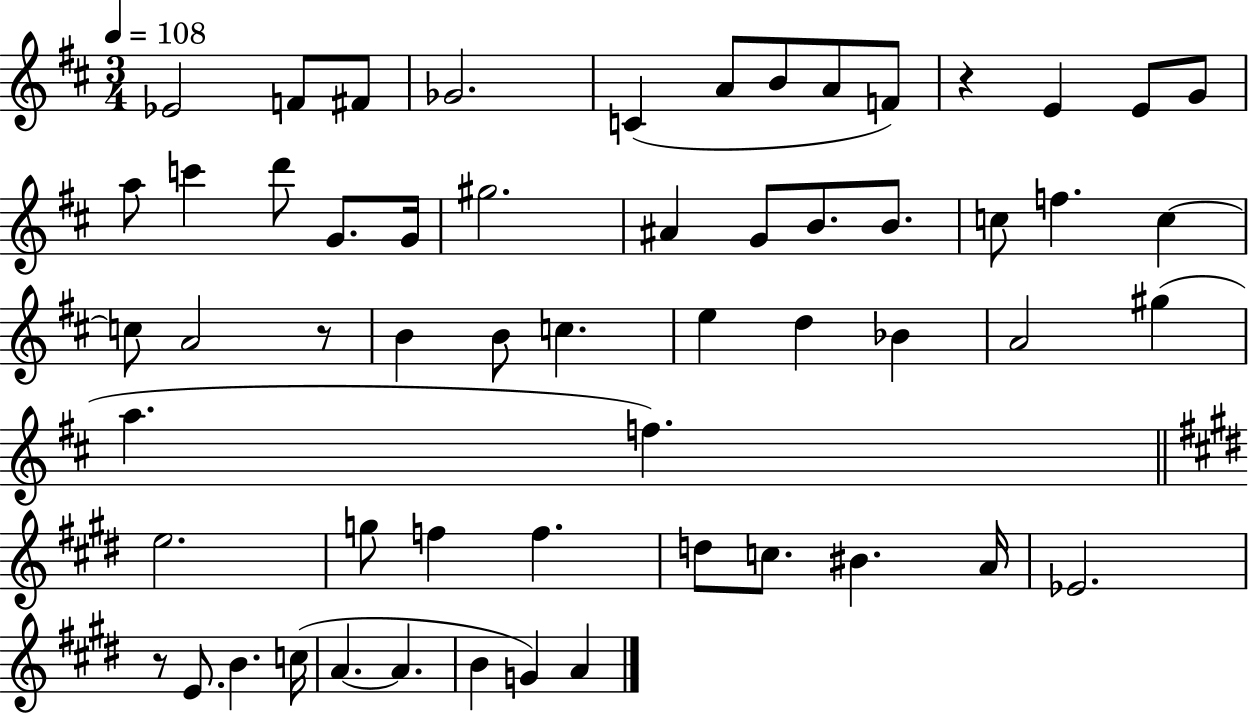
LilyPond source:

{
  \clef treble
  \numericTimeSignature
  \time 3/4
  \key d \major
  \tempo 4 = 108
  ees'2 f'8 fis'8 | ges'2. | c'4( a'8 b'8 a'8 f'8) | r4 e'4 e'8 g'8 | \break a''8 c'''4 d'''8 g'8. g'16 | gis''2. | ais'4 g'8 b'8. b'8. | c''8 f''4. c''4~ | \break c''8 a'2 r8 | b'4 b'8 c''4. | e''4 d''4 bes'4 | a'2 gis''4( | \break a''4. f''4.) | \bar "||" \break \key e \major e''2. | g''8 f''4 f''4. | d''8 c''8. bis'4. a'16 | ees'2. | \break r8 e'8. b'4. c''16( | a'4.~ a'4. | b'4 g'4) a'4 | \bar "|."
}